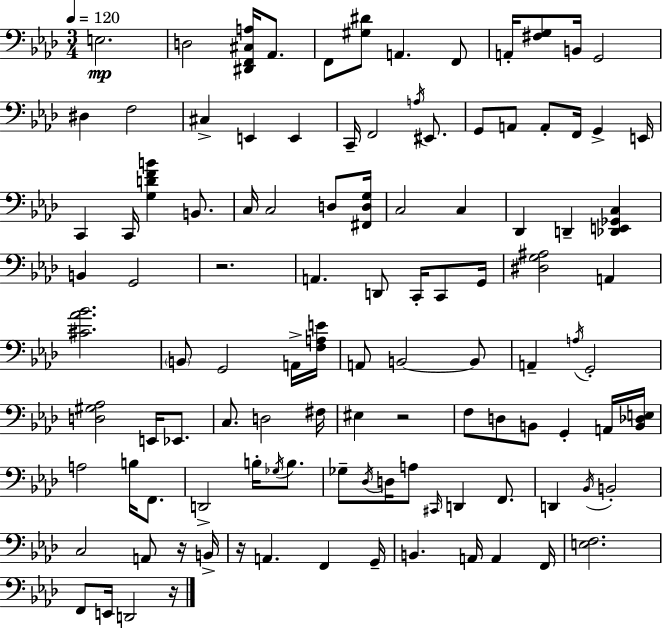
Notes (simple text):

E3/h. D3/h [D#2,F2,C#3,A3]/s Ab2/e. F2/e [G#3,D#4]/e A2/q. F2/e A2/s [F#3,G3]/e B2/s G2/h D#3/q F3/h C#3/q E2/q E2/q C2/s F2/h {A3/s} E#2/e. G2/e A2/e A2/e F2/s G2/q E2/s C2/q C2/s [G3,D4,F4,B4]/q B2/e. C3/s C3/h D3/e [F#2,D3,G3]/s C3/h C3/q Db2/q D2/q [Db2,E2,Gb2,C3]/q B2/q G2/h R/h. A2/q. D2/e C2/s C2/e G2/s [D#3,G3,A#3]/h A2/q [C#4,Ab4,Bb4]/h. B2/e G2/h A2/s [F3,A3,E4]/s A2/e B2/h B2/e A2/q {A3/s} G2/h [D3,G#3,Ab3]/h E2/s Eb2/e. C3/e. D3/h F#3/s E#3/q R/h F3/e D3/e B2/e G2/q A2/s [B2,Db3,E3]/s A3/h B3/s F2/e. D2/h B3/s {Gb3/s} B3/e. Gb3/e {Db3/s} D3/s A3/e {C#2/s} D2/q F2/e. D2/q {Bb2/s} B2/h C3/h A2/e R/s B2/s R/s A2/q. F2/q G2/s B2/q. A2/s A2/q F2/s [E3,F3]/h. F2/e E2/s D2/h R/s